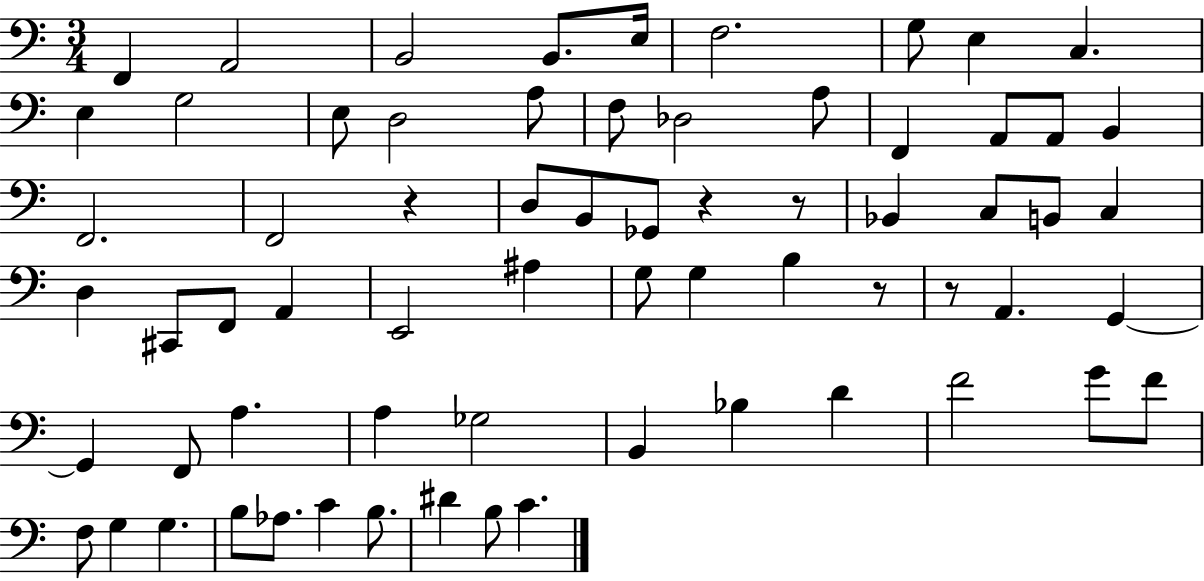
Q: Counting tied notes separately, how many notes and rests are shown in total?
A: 67